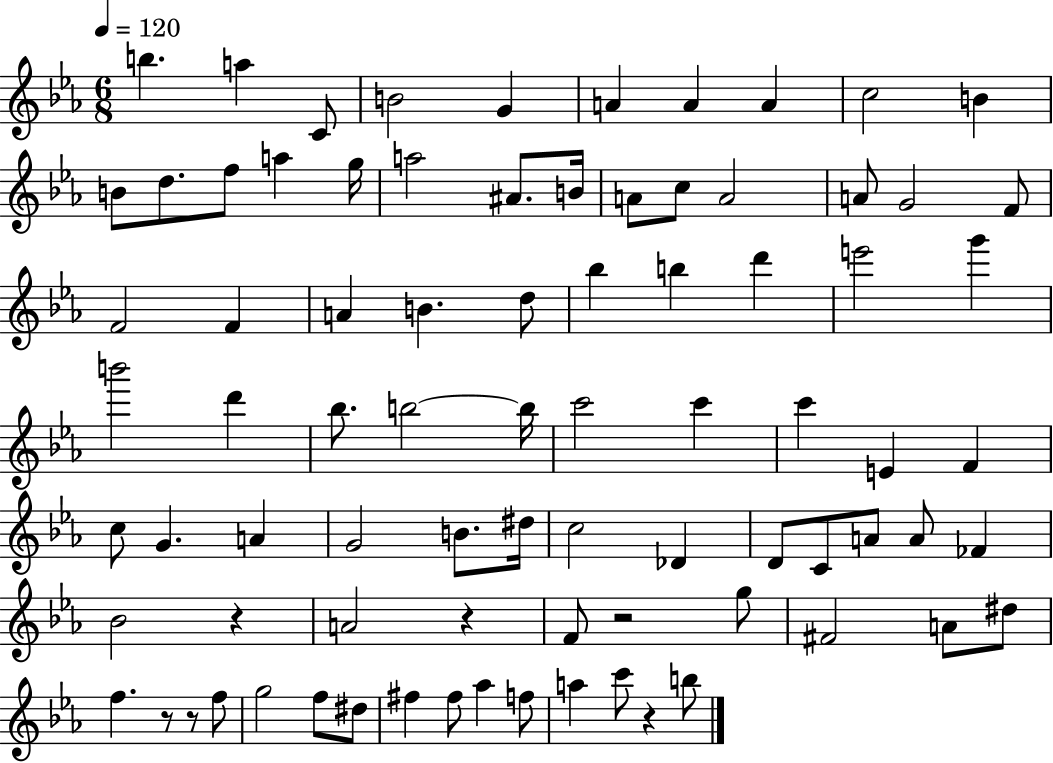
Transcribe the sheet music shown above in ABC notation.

X:1
T:
M:6/8
L:1/8
Q:1/4=120
K:Eb
=b3 =a2 C | =B4 G2 | =A2 =A2 =A2 | c4 =B2 |
=B d3/2 f =a2 g/2 | =a4 ^A3/2 =B/2 | =A c =A4 | =A G4 F |
F4 F2 | =A2 =B3 d | b2 =b2 d'2 | =e'4 g'2 |
=b'4 d'2 | b3/2 =b4- =b/2 | c'4 c'2 | c'2 =E2 F2 |
c G3 =A2 | G4 =B3/2 ^d/2 | c4 _D2 | D C =A =A _F2 |
B4 z2 | =A4 z2 | F z4 g | ^F4 =A ^d |
f3 z z f | g4 f ^d | ^f2 ^f a2 =f | =a2 c' z2 =b |]